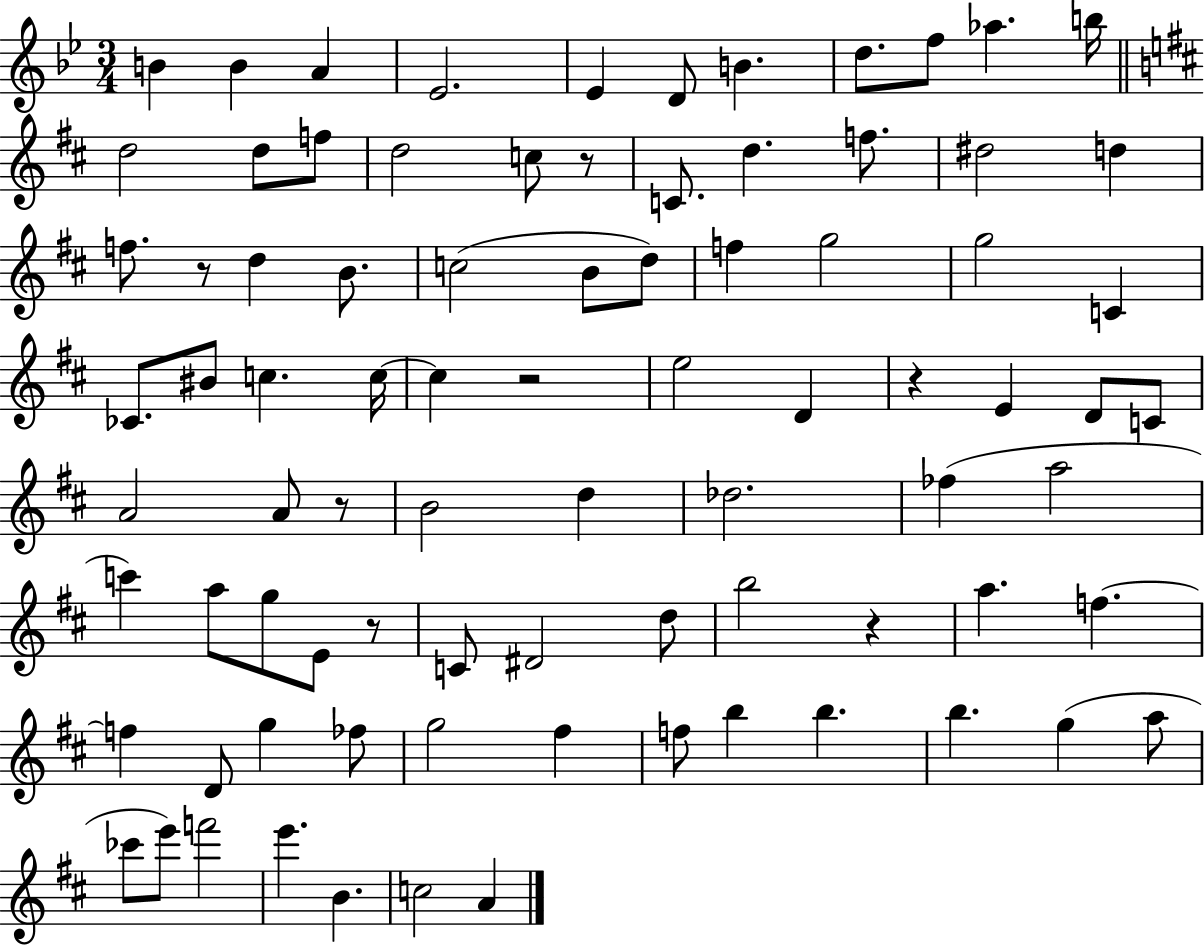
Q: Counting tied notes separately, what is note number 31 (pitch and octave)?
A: C4